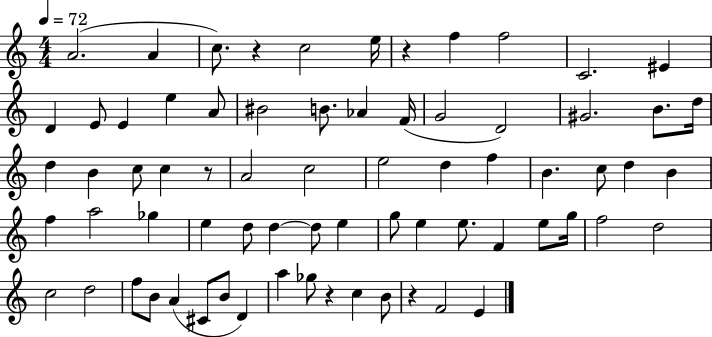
{
  \clef treble
  \numericTimeSignature
  \time 4/4
  \key c \major
  \tempo 4 = 72
  a'2.( a'4 | c''8.) r4 c''2 e''16 | r4 f''4 f''2 | c'2. eis'4 | \break d'4 e'8 e'4 e''4 a'8 | bis'2 b'8. aes'4 f'16( | g'2 d'2) | gis'2. b'8. d''16 | \break d''4 b'4 c''8 c''4 r8 | a'2 c''2 | e''2 d''4 f''4 | b'4. c''8 d''4 b'4 | \break f''4 a''2 ges''4 | e''4 d''8 d''4~ d''8 e''4 | g''8 e''4 e''8. f'4 e''8 g''16 | f''2 d''2 | \break c''2 d''2 | f''8 b'8 a'4( cis'8 b'8 d'4) | a''4 ges''8 r4 c''4 b'8 | r4 f'2 e'4 | \break \bar "|."
}